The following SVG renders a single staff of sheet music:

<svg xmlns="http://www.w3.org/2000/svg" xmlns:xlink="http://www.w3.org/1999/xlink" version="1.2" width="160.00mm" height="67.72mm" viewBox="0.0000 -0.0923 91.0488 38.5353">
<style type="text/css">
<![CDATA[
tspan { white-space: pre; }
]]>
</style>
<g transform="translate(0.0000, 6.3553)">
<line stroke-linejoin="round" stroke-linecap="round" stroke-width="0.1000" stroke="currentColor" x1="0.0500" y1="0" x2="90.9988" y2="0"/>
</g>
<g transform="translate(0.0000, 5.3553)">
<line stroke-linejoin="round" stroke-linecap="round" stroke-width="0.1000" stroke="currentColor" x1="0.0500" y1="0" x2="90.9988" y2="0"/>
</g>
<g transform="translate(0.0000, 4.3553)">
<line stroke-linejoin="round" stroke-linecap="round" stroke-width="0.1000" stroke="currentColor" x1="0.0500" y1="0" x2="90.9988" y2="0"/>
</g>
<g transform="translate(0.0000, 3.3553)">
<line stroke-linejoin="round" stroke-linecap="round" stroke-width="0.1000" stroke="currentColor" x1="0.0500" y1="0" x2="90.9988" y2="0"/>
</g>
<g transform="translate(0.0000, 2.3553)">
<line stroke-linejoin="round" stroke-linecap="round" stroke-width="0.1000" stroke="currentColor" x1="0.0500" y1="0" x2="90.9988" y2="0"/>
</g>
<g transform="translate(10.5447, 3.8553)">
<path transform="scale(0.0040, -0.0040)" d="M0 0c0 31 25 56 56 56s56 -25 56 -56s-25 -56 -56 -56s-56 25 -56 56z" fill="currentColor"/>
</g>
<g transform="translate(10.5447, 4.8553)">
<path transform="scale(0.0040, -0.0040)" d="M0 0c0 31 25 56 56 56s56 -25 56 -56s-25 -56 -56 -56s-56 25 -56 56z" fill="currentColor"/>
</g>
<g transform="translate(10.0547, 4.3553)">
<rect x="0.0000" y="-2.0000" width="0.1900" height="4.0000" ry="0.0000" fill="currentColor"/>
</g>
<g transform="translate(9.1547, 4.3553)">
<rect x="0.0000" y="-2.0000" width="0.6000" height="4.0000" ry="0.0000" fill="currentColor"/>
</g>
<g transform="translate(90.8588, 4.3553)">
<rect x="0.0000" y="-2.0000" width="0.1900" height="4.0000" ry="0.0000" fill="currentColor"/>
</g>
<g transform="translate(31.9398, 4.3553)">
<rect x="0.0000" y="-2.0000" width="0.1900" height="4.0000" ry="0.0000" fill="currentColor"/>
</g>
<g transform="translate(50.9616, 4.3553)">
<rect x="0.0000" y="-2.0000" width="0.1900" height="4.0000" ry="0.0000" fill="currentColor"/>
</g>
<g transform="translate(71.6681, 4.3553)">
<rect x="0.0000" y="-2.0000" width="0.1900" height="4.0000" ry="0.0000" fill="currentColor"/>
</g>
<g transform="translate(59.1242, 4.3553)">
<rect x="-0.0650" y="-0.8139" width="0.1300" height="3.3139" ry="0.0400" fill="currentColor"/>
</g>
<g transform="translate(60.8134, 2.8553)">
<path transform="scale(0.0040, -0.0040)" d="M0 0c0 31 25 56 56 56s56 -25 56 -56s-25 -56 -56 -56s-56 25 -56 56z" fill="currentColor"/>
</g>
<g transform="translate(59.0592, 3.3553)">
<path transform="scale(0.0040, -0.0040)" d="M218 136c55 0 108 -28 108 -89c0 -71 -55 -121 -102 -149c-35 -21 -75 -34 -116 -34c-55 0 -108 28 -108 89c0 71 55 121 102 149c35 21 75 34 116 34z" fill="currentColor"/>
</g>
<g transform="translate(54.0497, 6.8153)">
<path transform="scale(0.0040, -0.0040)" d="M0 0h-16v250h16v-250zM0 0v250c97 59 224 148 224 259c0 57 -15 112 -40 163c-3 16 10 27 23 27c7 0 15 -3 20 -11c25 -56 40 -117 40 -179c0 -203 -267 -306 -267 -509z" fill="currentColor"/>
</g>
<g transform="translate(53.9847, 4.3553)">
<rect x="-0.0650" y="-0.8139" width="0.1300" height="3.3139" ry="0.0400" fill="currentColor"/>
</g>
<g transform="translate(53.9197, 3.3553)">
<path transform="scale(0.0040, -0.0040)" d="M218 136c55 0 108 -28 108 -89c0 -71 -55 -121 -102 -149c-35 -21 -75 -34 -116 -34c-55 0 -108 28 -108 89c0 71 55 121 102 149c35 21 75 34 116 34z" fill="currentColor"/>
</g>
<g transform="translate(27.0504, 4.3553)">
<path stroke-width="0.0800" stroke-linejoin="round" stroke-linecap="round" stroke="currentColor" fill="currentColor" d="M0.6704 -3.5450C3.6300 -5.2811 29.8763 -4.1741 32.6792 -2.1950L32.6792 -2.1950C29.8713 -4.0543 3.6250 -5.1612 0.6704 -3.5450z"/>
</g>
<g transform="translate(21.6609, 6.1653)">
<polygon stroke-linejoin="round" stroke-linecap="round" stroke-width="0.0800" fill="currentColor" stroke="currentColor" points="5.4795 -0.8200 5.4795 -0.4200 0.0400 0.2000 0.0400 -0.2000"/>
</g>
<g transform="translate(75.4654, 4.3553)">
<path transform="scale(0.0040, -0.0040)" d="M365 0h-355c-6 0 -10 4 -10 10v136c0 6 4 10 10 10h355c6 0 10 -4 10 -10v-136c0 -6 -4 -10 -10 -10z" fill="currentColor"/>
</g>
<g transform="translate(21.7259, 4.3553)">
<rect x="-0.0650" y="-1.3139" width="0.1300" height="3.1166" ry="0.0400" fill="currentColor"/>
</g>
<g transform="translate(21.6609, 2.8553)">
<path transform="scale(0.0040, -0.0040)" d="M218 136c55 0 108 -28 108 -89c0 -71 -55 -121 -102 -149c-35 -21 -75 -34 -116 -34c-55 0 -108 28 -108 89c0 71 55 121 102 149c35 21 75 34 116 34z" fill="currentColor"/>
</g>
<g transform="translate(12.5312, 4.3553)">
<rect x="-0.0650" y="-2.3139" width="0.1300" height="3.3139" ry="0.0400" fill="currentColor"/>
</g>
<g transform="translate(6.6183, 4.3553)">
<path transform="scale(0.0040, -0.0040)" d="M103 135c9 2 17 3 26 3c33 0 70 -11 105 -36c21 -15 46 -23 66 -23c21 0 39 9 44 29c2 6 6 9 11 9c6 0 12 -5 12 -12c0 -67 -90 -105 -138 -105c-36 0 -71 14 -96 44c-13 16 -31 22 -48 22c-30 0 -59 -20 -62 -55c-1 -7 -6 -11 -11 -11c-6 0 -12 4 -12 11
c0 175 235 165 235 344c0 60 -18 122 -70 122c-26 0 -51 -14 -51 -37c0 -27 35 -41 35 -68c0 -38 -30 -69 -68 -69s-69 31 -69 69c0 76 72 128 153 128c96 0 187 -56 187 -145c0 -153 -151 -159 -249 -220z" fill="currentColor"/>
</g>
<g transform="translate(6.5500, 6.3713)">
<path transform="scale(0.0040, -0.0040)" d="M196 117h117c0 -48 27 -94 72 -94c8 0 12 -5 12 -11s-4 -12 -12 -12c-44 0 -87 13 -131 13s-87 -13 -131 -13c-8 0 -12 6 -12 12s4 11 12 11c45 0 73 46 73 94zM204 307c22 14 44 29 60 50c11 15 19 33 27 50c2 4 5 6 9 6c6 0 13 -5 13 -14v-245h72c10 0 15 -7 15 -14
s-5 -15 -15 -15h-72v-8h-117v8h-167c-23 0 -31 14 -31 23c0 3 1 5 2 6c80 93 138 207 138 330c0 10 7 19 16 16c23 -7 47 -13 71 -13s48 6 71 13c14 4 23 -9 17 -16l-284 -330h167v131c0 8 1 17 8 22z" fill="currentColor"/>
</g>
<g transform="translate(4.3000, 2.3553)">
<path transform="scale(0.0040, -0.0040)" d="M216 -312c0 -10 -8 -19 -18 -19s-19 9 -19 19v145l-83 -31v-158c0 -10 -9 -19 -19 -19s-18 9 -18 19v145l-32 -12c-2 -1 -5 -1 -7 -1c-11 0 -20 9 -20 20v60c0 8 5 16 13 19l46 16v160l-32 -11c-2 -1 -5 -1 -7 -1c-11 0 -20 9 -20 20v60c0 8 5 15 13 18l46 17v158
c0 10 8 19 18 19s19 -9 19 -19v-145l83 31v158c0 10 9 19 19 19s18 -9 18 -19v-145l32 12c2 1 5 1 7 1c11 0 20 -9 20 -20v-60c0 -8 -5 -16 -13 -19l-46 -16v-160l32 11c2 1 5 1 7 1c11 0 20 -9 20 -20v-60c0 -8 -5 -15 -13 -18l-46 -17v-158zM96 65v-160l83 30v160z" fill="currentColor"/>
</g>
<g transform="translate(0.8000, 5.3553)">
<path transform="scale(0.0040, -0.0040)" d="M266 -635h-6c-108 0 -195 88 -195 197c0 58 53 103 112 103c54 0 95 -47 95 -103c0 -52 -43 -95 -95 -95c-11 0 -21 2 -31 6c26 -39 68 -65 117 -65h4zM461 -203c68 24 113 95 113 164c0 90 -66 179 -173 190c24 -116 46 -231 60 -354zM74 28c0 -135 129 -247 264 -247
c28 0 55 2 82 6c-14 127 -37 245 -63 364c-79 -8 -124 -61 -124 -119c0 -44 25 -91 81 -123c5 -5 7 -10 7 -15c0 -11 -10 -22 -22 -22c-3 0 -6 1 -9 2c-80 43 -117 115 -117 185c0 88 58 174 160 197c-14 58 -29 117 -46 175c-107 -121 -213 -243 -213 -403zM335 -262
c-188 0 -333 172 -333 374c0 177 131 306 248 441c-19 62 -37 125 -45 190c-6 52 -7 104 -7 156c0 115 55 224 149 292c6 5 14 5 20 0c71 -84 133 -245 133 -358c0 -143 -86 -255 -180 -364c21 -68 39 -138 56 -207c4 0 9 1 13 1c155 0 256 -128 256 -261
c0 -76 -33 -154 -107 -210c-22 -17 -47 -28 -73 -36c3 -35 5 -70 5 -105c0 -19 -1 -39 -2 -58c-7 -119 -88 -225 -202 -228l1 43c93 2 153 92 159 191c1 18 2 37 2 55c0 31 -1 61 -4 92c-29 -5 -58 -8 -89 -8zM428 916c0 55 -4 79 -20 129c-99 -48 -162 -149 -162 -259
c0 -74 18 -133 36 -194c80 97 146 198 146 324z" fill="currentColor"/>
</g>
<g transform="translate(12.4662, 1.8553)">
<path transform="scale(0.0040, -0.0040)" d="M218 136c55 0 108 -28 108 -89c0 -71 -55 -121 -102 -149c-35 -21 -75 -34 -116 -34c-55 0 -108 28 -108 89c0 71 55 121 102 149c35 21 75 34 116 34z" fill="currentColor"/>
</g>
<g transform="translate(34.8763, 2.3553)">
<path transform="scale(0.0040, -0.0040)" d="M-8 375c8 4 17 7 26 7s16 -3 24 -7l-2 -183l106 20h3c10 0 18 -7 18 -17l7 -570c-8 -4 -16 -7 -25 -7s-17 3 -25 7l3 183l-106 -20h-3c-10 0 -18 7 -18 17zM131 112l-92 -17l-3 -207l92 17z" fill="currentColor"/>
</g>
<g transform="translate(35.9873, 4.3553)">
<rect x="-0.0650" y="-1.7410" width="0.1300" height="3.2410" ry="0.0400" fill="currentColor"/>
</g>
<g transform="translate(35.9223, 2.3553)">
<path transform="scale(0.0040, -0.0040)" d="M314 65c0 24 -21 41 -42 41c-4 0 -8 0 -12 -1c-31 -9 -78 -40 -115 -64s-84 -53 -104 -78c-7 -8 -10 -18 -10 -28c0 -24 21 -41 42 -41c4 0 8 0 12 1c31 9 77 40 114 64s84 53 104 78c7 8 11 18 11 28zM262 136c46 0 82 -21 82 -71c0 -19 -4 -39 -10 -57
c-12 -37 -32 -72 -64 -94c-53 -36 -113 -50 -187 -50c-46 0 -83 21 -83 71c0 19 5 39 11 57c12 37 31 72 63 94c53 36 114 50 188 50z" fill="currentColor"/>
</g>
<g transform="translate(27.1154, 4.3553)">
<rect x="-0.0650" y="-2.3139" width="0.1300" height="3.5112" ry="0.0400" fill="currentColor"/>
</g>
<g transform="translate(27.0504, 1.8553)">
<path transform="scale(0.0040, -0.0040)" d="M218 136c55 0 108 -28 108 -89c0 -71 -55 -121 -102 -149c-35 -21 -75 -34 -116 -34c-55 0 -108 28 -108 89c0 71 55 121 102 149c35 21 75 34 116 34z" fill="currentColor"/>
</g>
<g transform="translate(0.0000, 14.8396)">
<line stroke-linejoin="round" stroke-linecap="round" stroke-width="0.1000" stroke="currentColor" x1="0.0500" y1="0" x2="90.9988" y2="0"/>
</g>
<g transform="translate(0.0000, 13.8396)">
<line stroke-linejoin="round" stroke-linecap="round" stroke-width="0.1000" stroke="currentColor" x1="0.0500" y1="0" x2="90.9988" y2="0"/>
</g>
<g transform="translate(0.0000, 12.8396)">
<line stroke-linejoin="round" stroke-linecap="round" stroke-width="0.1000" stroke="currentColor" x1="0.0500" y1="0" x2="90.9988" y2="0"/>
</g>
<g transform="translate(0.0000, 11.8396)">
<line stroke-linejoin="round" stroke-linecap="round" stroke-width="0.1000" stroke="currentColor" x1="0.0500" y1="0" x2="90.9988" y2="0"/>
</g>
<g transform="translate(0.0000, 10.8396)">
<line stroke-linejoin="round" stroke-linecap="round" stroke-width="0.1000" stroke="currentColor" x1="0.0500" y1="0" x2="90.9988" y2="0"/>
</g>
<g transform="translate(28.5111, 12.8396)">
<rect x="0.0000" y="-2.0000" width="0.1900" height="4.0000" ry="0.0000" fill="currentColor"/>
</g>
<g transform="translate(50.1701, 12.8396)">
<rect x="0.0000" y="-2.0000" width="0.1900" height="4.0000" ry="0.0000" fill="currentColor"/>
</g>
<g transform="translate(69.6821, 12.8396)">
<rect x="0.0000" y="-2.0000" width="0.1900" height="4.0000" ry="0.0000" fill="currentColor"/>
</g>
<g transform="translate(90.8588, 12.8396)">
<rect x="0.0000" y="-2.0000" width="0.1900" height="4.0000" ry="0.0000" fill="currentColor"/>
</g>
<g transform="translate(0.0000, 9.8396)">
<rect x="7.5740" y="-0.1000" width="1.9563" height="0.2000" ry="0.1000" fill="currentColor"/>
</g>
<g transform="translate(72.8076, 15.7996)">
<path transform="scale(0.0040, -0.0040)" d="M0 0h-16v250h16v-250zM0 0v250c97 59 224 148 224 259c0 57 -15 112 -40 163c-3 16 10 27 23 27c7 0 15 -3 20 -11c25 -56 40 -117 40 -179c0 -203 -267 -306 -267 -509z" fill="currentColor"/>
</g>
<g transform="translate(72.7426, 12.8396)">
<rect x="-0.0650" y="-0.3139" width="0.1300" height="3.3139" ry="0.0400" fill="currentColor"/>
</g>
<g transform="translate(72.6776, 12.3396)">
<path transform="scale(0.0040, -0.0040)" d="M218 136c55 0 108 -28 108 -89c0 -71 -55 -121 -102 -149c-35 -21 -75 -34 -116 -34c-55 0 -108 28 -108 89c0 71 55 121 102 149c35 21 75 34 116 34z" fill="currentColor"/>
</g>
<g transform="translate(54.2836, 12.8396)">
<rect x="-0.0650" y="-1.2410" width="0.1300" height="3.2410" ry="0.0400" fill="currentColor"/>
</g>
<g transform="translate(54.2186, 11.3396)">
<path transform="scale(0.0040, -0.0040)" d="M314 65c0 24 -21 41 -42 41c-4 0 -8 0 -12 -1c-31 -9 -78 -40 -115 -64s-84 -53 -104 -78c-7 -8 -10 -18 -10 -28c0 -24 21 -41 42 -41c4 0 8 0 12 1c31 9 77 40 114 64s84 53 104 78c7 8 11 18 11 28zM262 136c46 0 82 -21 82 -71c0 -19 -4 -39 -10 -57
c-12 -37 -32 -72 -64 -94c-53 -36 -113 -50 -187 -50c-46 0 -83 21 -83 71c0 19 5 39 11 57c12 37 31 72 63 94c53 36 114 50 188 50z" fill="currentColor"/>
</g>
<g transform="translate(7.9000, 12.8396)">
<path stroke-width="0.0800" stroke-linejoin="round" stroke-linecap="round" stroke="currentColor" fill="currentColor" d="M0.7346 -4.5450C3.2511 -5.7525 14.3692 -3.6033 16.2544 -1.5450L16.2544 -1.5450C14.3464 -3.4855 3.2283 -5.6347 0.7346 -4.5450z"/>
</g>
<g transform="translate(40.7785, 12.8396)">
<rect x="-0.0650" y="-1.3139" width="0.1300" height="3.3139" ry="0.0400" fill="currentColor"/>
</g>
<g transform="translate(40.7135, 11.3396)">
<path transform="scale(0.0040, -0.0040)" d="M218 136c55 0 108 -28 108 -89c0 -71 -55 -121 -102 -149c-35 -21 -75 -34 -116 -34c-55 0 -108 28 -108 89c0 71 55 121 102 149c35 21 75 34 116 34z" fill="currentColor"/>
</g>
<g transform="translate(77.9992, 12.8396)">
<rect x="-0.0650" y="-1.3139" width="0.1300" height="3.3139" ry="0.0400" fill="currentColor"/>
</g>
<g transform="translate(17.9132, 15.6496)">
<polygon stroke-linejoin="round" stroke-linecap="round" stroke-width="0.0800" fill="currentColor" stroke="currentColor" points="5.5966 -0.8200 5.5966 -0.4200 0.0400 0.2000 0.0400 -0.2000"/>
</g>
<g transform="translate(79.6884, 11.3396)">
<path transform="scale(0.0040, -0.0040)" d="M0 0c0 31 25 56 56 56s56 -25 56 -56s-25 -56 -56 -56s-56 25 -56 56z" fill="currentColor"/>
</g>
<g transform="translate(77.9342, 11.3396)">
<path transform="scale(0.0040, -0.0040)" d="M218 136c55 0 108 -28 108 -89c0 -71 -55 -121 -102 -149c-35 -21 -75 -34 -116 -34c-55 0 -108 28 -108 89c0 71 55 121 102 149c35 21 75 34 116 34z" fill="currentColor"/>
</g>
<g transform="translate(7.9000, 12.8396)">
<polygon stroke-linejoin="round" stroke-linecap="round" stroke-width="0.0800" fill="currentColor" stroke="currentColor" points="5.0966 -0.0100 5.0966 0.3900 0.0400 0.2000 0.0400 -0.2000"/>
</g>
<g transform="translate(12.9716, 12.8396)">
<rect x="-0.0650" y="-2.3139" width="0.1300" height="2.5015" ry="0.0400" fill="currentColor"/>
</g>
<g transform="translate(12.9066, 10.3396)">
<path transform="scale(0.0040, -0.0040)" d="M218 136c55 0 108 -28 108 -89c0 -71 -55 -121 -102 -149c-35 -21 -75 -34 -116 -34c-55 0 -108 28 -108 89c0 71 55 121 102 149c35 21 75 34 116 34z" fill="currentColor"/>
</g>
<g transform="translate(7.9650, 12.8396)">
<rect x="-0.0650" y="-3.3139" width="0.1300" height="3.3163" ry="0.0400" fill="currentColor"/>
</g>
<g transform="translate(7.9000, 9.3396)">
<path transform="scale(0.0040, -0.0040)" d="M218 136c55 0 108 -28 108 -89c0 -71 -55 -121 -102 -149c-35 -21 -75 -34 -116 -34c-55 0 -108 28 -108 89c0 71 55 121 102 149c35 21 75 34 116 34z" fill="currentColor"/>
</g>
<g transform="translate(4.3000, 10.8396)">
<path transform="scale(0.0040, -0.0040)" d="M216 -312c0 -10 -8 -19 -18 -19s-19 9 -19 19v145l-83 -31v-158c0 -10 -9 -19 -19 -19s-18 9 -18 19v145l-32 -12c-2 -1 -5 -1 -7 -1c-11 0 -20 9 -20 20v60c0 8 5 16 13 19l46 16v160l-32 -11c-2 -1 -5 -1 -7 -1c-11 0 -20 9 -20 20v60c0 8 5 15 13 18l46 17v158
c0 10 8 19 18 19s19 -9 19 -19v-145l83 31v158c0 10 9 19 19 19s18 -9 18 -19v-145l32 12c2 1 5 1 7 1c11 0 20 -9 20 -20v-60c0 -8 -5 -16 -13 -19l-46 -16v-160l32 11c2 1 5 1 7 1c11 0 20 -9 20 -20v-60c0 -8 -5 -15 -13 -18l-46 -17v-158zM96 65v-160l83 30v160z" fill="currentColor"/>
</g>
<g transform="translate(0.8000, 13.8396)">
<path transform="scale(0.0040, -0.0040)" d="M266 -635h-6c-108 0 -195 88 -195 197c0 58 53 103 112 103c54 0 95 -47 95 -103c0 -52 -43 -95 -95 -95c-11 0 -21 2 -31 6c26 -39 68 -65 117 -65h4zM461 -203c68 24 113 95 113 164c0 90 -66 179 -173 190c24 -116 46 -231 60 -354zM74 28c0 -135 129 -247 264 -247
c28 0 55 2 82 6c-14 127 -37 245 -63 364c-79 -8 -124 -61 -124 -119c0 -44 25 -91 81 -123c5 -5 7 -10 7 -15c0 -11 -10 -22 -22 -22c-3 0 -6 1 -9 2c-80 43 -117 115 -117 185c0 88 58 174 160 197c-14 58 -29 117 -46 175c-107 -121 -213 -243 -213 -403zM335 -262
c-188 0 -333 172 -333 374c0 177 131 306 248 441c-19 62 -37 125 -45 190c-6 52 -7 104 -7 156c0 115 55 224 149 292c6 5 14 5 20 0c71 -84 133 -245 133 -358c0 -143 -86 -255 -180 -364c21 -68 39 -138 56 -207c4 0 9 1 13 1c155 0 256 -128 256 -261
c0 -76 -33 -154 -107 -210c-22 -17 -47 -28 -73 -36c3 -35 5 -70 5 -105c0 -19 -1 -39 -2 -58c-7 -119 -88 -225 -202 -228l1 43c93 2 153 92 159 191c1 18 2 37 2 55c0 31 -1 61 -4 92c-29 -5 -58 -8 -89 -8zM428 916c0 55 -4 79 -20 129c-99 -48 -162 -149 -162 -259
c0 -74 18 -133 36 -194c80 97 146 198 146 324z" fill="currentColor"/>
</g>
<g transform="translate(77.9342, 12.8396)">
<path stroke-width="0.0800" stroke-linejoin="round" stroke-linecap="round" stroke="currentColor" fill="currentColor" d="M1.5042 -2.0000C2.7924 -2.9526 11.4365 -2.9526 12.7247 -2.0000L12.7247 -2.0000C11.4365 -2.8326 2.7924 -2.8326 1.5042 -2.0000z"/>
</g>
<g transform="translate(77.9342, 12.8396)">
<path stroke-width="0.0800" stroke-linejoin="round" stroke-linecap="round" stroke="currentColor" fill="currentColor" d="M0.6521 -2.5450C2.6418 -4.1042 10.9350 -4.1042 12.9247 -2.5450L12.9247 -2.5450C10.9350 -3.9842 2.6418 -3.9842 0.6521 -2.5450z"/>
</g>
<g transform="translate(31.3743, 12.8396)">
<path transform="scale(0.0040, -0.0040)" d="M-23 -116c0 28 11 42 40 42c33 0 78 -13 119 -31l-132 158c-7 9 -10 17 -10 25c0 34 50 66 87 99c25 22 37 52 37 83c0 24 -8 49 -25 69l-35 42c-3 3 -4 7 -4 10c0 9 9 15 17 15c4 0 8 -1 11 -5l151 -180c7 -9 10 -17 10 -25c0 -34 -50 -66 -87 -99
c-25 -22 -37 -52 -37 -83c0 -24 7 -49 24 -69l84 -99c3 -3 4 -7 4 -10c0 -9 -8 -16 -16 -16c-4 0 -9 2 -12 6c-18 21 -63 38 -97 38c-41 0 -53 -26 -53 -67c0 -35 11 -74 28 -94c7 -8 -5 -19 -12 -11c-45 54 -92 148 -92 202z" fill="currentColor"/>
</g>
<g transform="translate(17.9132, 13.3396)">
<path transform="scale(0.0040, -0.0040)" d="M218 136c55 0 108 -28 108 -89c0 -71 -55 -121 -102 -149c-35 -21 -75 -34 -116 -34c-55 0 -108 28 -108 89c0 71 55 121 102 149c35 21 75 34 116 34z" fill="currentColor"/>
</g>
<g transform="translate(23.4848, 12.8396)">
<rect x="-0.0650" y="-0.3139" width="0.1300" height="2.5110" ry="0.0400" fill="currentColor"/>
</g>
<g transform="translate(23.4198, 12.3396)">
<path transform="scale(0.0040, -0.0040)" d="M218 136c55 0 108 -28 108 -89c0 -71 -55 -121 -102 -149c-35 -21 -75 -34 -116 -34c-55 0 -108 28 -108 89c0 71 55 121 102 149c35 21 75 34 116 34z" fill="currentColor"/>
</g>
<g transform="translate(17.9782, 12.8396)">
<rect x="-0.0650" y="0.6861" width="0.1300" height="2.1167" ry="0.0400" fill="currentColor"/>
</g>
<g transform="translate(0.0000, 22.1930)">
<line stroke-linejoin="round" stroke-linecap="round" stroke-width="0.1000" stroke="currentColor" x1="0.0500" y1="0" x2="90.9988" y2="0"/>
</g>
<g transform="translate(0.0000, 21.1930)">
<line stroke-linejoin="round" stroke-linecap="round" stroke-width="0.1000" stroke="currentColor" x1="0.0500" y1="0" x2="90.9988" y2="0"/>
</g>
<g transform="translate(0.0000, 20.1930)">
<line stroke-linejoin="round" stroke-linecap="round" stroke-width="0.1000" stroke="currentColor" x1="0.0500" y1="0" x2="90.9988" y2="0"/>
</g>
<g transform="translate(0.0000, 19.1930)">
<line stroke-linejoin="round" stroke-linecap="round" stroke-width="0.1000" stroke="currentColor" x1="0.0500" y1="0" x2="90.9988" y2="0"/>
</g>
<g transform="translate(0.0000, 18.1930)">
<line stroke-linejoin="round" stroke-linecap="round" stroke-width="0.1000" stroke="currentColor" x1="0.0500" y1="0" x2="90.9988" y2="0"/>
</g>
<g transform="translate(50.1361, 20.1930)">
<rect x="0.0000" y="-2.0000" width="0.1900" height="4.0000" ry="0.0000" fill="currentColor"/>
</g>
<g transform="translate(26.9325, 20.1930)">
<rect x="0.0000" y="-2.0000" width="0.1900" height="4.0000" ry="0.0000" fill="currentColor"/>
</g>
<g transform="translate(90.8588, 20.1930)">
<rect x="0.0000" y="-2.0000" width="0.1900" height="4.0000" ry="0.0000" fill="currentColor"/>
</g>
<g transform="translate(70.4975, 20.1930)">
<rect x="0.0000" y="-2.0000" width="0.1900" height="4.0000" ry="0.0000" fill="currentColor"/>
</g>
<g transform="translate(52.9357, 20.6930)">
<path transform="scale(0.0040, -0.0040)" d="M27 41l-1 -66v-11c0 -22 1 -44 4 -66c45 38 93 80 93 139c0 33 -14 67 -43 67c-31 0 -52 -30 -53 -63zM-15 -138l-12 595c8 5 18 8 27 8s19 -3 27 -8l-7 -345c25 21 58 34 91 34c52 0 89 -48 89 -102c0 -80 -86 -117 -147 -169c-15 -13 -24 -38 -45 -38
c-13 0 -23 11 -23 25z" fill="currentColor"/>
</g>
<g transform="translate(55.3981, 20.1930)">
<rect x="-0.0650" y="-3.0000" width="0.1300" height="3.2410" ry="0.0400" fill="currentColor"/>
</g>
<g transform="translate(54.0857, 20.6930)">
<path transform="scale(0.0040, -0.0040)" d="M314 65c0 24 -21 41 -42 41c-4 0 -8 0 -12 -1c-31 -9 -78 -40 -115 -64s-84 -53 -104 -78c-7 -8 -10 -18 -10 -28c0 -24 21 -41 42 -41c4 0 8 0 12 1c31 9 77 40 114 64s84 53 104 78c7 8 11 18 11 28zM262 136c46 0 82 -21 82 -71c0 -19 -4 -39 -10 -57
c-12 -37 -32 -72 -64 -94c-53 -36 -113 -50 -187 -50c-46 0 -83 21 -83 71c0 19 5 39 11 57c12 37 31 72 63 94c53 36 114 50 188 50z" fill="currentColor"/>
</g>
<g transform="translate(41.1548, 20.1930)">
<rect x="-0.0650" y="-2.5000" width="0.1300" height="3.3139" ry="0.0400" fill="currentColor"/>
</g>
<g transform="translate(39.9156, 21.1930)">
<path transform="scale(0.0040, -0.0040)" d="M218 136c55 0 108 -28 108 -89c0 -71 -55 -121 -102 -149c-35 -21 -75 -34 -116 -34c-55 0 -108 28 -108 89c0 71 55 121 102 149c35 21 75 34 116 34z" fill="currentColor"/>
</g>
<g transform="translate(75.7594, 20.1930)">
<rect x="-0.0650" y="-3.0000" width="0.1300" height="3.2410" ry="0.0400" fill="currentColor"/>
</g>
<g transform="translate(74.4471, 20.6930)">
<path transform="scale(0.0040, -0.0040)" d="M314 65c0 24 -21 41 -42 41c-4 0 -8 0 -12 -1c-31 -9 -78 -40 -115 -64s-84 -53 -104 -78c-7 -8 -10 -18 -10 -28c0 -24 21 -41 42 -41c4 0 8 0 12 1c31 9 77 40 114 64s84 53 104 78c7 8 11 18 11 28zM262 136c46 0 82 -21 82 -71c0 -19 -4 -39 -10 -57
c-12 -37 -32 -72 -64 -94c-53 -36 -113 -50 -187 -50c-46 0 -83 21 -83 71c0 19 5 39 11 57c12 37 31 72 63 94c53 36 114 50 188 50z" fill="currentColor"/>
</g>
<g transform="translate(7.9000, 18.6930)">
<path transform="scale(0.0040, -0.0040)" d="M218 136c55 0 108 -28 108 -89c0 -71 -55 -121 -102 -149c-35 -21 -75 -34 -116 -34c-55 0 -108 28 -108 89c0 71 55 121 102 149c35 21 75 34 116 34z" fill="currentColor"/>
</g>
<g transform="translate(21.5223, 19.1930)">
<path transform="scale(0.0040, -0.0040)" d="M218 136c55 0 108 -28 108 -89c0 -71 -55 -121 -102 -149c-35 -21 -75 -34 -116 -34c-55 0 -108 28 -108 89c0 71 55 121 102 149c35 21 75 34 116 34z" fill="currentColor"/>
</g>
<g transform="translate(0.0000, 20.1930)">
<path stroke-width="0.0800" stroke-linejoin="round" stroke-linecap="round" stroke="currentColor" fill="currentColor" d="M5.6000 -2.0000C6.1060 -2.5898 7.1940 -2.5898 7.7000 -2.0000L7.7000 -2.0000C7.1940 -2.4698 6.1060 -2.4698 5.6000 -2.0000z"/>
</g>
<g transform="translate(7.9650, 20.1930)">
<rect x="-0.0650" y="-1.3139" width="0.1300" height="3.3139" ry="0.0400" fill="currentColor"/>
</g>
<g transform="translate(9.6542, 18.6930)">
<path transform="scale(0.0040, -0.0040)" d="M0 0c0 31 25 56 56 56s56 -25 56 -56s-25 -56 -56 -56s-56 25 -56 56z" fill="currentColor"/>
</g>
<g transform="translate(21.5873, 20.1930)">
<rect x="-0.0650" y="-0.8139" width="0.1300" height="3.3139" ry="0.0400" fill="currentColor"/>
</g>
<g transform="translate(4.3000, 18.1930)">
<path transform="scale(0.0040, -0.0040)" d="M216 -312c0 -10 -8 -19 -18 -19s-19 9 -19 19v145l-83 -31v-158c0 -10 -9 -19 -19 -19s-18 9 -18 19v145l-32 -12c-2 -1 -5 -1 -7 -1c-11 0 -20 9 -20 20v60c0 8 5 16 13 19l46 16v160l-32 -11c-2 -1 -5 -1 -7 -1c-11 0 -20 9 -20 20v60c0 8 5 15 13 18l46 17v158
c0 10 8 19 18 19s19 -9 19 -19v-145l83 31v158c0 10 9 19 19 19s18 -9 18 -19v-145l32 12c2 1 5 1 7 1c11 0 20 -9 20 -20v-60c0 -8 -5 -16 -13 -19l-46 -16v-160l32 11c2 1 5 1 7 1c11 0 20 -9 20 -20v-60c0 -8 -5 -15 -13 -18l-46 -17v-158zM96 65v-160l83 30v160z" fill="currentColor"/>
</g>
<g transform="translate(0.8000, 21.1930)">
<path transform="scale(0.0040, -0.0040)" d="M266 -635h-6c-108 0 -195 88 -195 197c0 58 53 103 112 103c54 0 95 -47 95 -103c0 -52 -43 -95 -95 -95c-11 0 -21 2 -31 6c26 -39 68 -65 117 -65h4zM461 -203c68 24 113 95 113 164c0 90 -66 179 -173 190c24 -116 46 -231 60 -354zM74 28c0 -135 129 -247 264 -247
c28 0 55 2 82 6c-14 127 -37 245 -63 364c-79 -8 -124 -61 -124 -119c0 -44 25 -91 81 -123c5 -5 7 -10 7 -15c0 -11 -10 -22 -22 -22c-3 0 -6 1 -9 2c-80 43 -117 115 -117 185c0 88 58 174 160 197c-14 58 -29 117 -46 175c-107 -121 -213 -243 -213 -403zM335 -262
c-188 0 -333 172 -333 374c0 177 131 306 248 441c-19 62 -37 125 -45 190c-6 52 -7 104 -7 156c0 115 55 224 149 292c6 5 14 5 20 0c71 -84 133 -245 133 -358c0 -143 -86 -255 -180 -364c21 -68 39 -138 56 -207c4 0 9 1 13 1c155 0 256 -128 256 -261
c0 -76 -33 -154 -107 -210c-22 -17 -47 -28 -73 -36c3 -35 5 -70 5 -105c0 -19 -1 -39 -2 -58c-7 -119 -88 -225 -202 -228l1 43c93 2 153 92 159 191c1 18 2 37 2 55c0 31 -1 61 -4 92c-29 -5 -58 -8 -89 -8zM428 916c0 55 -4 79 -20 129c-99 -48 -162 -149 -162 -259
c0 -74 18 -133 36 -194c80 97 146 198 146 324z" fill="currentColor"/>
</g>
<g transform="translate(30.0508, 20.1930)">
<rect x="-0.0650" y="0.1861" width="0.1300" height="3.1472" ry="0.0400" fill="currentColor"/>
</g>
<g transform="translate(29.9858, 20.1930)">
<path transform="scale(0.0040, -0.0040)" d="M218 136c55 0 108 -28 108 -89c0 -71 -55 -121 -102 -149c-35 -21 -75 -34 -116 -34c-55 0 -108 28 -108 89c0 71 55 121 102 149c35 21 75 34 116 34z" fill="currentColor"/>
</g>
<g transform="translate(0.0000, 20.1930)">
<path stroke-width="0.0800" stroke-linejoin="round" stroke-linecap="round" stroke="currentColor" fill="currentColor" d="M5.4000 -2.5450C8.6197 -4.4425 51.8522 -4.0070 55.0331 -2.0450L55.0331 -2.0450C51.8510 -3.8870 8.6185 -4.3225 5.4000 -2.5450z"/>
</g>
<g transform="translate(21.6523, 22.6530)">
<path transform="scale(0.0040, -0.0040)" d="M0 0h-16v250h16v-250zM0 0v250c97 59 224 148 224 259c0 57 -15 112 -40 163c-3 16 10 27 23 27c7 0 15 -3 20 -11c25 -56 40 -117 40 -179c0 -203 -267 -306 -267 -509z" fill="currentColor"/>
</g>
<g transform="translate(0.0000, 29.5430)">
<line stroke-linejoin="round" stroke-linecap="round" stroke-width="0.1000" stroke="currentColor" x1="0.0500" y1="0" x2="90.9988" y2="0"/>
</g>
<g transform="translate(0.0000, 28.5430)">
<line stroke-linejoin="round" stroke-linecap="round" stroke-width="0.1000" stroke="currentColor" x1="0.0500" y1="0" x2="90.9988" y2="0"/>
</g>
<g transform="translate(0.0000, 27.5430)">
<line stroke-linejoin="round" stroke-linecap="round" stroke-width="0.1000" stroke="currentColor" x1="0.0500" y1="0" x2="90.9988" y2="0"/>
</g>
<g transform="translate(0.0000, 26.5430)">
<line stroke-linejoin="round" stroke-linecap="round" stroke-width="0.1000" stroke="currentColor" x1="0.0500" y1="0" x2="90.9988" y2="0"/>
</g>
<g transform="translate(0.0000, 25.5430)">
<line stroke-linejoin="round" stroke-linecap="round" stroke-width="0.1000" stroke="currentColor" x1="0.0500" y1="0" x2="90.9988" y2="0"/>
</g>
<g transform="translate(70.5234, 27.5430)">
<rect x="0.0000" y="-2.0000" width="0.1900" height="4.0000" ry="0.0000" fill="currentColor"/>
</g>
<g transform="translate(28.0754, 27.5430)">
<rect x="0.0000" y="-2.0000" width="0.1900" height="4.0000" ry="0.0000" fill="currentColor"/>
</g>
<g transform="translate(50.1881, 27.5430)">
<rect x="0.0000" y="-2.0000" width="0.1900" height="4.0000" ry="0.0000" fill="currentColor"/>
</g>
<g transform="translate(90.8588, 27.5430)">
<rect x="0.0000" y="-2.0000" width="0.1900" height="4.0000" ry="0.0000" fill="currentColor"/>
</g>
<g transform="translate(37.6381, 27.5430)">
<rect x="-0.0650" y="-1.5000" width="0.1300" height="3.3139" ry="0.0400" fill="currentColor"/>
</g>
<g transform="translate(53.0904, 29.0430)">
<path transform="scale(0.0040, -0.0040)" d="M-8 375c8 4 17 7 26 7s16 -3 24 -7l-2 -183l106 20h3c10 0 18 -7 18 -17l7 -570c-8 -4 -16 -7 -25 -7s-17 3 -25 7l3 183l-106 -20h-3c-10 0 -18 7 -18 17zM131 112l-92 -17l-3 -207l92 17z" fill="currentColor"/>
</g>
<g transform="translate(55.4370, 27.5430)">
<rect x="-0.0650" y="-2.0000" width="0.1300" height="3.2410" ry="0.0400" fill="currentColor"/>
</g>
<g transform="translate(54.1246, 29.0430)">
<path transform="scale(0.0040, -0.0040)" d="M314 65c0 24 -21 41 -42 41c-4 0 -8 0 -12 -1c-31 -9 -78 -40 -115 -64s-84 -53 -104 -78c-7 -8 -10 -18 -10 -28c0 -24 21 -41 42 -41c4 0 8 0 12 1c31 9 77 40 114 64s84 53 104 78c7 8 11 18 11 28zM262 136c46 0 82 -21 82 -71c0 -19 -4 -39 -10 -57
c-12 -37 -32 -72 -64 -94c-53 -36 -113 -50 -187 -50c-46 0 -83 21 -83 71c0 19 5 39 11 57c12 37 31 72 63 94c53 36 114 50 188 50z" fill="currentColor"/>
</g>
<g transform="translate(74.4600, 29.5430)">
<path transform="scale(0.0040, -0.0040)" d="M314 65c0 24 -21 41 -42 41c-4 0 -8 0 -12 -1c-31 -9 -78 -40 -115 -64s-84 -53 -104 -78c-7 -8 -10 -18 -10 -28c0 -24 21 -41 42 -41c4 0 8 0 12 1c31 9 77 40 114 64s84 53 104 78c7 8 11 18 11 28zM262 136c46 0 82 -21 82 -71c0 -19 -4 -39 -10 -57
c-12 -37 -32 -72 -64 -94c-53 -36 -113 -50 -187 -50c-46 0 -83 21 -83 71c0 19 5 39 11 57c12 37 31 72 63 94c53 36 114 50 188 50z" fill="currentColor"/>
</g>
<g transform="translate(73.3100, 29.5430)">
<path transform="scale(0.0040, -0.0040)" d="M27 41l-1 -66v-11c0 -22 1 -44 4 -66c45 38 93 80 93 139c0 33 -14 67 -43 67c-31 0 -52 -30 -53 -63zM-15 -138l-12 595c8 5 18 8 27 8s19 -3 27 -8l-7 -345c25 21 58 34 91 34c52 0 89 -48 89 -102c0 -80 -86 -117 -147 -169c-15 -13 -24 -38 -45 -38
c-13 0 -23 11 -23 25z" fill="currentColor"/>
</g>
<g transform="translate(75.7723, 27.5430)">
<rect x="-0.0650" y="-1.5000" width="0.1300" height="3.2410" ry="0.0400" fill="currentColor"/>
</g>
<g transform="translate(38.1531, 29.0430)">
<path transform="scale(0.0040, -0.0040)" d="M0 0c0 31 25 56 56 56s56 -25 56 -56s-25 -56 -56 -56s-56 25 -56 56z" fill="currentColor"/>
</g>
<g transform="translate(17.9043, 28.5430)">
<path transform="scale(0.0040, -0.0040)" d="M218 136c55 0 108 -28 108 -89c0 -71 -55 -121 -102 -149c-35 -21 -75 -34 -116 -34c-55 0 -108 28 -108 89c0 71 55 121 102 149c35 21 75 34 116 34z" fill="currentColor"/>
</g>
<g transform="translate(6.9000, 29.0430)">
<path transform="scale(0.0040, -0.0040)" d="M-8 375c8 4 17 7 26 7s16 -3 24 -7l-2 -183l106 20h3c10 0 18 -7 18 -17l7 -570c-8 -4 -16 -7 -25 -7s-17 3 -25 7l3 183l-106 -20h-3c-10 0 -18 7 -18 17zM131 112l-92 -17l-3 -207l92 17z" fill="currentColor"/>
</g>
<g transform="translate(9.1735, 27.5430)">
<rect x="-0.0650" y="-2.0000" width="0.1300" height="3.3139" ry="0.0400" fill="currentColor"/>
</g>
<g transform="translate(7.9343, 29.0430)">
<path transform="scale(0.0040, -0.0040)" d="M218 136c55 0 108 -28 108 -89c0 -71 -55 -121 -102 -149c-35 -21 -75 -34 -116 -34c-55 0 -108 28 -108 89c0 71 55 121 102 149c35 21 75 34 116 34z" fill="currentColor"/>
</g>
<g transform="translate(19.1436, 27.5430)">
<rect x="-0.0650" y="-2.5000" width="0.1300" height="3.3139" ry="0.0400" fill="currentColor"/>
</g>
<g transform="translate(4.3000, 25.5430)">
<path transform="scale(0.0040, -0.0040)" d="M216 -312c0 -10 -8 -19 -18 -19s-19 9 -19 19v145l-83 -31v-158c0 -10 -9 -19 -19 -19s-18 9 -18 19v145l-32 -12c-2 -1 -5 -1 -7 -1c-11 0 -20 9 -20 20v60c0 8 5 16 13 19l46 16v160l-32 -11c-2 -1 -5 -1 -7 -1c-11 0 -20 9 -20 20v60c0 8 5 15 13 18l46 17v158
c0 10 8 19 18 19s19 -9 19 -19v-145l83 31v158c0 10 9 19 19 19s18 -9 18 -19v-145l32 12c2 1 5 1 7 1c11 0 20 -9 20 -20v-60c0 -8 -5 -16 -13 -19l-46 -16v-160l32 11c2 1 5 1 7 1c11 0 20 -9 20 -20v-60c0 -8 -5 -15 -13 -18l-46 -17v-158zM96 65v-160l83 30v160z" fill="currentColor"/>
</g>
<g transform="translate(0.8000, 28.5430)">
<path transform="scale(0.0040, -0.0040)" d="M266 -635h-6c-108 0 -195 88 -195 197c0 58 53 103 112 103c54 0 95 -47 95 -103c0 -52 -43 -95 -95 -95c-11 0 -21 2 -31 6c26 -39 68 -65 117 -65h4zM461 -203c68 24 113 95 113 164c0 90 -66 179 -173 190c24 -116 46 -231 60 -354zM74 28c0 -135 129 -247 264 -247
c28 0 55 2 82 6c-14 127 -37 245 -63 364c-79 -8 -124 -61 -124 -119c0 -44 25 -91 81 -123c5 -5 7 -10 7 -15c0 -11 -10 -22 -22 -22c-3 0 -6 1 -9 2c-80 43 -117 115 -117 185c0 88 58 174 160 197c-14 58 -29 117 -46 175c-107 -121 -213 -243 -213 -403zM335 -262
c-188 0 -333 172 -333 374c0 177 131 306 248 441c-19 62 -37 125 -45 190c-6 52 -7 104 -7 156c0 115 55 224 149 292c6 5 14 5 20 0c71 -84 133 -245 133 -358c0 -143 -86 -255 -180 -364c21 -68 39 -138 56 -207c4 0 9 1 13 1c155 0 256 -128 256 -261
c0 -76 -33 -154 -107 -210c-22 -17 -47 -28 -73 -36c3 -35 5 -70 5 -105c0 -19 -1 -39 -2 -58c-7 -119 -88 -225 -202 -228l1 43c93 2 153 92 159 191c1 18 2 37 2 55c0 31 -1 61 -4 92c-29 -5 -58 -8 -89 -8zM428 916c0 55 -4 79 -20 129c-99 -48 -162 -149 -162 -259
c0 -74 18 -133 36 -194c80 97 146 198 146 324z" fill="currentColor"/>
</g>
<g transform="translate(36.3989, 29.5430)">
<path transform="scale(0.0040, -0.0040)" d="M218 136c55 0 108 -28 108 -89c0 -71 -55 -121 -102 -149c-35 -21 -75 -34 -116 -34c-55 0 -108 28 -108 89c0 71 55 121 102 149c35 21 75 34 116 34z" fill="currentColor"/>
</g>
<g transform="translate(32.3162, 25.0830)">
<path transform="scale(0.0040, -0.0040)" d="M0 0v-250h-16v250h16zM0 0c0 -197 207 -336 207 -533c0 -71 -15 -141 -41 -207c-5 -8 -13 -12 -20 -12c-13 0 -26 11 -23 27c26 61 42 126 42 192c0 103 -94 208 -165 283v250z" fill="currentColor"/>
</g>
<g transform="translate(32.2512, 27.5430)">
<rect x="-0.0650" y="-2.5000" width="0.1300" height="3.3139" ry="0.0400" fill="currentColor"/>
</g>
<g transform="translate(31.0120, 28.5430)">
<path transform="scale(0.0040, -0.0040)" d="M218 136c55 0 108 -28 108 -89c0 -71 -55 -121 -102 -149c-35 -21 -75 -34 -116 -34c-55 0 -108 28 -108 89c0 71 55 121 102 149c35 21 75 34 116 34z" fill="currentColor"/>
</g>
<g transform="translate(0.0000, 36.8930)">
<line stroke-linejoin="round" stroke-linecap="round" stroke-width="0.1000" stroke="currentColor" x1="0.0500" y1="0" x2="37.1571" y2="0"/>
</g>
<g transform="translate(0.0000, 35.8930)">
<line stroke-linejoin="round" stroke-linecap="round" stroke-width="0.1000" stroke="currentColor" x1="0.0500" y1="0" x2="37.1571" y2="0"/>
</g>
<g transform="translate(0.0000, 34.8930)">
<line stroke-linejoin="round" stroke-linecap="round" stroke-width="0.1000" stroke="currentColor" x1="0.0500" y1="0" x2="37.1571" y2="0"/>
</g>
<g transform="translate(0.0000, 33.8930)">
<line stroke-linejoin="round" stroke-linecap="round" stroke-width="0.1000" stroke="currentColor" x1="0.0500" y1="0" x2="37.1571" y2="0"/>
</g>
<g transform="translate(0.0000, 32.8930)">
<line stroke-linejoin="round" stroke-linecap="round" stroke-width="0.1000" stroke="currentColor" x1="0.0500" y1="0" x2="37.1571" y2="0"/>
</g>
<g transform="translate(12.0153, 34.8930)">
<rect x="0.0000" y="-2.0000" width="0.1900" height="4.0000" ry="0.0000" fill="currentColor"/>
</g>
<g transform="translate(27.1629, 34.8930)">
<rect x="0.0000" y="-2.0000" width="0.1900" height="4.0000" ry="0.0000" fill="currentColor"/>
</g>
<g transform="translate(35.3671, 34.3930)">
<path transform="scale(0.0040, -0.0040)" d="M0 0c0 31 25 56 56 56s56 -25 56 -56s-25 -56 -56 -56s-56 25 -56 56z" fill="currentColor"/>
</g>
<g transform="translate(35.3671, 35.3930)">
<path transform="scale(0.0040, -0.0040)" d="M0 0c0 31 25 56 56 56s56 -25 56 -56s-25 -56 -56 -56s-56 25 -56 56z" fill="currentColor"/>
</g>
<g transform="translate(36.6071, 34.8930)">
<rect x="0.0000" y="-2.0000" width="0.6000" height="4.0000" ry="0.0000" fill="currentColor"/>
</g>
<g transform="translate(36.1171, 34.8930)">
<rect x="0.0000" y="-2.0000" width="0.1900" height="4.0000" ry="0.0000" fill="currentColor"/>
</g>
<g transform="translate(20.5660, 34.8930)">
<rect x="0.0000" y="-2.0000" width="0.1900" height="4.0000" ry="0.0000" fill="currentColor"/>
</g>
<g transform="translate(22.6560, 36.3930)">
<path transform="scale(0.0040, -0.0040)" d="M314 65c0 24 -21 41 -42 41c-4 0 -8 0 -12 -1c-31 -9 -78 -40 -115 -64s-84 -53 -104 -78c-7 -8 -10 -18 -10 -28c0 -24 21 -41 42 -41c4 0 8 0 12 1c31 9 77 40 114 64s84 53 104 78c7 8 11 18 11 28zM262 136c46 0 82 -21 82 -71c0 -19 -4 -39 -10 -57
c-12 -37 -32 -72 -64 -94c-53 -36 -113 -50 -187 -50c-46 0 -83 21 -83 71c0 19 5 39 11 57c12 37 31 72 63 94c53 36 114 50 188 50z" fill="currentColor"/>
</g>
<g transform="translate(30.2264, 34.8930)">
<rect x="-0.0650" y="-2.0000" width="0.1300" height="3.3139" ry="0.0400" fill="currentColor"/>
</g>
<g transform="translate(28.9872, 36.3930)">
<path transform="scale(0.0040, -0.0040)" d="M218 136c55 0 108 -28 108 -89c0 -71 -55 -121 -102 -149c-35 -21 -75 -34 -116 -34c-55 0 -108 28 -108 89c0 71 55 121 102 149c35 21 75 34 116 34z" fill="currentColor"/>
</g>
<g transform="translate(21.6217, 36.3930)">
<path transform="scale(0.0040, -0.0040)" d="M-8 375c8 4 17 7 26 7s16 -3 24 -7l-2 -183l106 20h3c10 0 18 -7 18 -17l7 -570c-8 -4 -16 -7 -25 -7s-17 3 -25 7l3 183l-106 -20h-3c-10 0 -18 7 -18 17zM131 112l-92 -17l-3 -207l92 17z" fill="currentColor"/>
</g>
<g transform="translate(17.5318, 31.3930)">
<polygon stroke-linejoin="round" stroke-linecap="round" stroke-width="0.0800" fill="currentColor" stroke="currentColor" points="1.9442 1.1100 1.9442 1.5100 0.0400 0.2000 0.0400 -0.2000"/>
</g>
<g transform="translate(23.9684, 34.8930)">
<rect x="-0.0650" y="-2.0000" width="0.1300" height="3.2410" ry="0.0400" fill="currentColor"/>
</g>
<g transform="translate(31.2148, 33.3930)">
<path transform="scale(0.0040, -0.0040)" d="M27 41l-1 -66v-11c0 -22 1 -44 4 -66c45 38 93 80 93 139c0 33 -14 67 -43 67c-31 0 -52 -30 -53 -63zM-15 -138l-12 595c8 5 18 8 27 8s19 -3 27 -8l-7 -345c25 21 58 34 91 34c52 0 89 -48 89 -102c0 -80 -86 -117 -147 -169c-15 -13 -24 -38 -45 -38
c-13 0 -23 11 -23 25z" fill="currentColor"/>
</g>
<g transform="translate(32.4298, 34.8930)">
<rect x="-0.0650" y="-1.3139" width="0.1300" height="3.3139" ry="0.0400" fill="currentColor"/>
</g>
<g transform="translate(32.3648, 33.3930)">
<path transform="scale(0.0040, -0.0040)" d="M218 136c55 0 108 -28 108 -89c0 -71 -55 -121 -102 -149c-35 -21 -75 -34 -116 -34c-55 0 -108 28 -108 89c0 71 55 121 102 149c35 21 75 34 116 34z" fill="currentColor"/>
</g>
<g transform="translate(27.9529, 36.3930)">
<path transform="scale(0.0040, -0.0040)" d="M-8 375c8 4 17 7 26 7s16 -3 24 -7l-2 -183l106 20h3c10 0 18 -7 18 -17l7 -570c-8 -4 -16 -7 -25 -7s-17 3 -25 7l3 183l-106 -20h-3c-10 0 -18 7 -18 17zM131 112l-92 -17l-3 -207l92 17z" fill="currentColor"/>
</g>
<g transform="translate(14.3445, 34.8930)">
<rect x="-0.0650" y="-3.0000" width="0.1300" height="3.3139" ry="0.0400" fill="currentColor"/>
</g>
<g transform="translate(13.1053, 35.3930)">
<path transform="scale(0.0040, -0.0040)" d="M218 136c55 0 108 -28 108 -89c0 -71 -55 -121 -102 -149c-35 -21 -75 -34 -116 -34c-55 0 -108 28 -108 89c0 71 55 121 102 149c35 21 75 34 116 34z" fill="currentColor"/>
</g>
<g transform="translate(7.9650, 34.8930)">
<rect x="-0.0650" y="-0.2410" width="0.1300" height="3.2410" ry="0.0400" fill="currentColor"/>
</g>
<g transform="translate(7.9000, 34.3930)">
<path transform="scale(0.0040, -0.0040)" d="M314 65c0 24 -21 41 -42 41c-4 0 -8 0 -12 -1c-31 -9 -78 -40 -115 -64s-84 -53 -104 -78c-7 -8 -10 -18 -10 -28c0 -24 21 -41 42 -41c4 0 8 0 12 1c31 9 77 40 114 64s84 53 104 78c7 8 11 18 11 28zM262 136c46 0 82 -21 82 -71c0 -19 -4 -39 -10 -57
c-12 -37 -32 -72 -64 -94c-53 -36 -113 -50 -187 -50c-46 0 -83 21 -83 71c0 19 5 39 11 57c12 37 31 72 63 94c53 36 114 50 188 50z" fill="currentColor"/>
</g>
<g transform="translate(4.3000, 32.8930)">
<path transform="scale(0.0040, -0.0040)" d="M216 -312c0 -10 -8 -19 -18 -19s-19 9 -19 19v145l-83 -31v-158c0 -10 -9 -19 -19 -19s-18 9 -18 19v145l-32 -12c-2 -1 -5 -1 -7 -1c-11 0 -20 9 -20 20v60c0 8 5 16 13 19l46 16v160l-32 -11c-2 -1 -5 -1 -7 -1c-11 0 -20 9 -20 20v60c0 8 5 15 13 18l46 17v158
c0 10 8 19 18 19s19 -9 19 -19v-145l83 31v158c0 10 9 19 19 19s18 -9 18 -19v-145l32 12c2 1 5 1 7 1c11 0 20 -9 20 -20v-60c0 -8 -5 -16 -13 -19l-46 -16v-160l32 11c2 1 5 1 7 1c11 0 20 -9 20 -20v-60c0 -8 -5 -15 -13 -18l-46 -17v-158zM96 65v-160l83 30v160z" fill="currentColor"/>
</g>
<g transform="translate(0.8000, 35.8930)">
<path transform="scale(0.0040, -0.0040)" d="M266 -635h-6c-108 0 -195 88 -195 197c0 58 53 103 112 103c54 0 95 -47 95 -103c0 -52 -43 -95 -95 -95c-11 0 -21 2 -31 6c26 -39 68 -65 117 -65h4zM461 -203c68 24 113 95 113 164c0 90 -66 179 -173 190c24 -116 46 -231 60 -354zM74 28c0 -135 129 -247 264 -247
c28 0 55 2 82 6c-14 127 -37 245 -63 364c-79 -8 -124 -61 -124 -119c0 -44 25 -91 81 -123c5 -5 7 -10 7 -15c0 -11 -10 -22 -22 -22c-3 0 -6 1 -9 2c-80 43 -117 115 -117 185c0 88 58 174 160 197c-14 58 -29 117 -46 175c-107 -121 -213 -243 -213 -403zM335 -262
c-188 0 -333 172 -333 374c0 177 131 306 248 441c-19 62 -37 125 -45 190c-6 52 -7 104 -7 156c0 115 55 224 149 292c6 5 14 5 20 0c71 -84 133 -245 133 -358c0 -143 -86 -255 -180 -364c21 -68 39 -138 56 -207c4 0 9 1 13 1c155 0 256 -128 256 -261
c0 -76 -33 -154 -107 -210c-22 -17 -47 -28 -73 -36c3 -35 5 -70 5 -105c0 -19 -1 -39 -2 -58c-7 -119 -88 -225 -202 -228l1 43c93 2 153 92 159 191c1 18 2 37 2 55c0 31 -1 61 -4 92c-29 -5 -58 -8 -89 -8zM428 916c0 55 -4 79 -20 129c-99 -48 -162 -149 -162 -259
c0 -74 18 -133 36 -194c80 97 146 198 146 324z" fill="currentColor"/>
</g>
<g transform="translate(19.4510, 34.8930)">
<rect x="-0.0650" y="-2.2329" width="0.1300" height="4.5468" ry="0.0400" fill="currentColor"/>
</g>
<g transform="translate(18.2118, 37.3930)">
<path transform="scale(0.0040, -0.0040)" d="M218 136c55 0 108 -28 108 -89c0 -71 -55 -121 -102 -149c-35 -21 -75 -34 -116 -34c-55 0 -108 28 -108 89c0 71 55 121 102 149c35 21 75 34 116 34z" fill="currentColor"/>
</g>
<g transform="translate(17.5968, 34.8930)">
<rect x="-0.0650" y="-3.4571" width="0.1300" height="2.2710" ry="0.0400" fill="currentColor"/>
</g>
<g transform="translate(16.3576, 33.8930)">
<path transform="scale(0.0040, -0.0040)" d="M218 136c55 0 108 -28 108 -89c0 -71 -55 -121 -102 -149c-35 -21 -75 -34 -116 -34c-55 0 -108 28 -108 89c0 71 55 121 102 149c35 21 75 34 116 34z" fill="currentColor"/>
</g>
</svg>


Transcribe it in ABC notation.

X:1
T:
M:2/4
L:1/8
K:G
|: g2 e (g | =f4 | d d3) | z4 |
(b g A c) | z2 e2 | e4 | c (e3- |
e3 d | B2 G2 | _A4) | A4 |
=F2 G2 | G E3 | =F4 | _E4 |
c4 | A2 d D | =F4 | =F2 _e2 :|